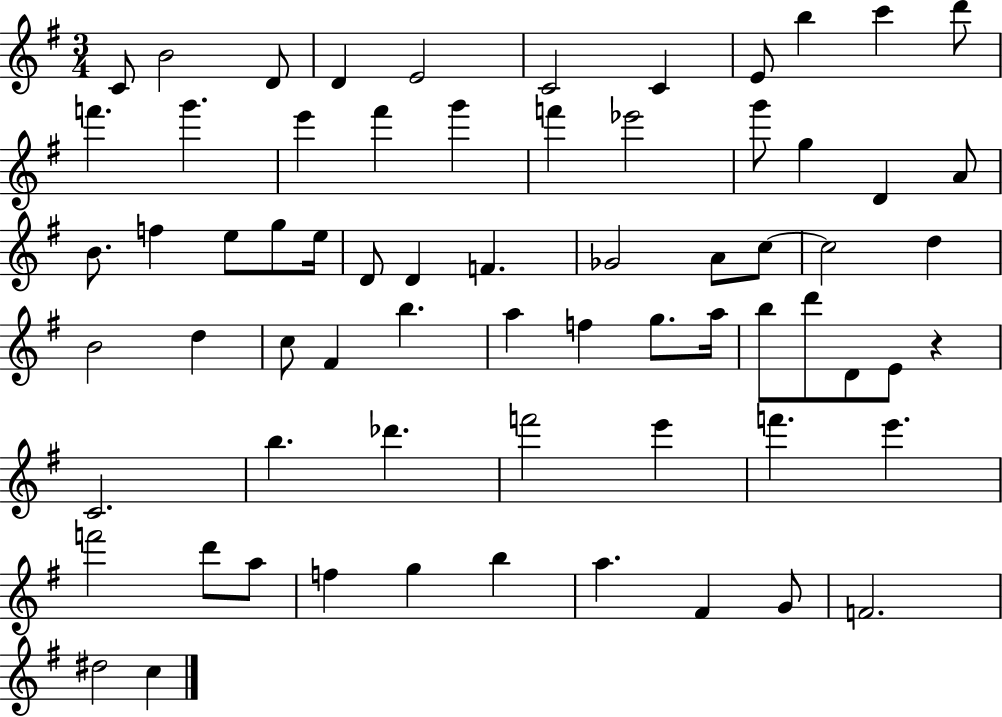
C4/e B4/h D4/e D4/q E4/h C4/h C4/q E4/e B5/q C6/q D6/e F6/q. G6/q. E6/q F#6/q G6/q F6/q Eb6/h G6/e G5/q D4/q A4/e B4/e. F5/q E5/e G5/e E5/s D4/e D4/q F4/q. Gb4/h A4/e C5/e C5/h D5/q B4/h D5/q C5/e F#4/q B5/q. A5/q F5/q G5/e. A5/s B5/e D6/e D4/e E4/e R/q C4/h. B5/q. Db6/q. F6/h E6/q F6/q. E6/q. F6/h D6/e A5/e F5/q G5/q B5/q A5/q. F#4/q G4/e F4/h. D#5/h C5/q